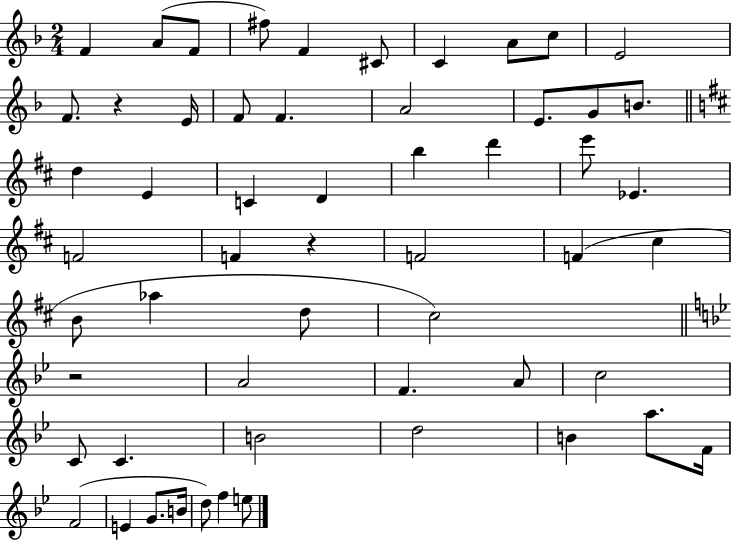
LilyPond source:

{
  \clef treble
  \numericTimeSignature
  \time 2/4
  \key f \major
  f'4 a'8( f'8 | fis''8) f'4 cis'8 | c'4 a'8 c''8 | e'2 | \break f'8. r4 e'16 | f'8 f'4. | a'2 | e'8. g'8 b'8. | \break \bar "||" \break \key d \major d''4 e'4 | c'4 d'4 | b''4 d'''4 | e'''8 ees'4. | \break f'2 | f'4 r4 | f'2 | f'4( cis''4 | \break b'8 aes''4 d''8 | cis''2) | \bar "||" \break \key g \minor r2 | a'2 | f'4. a'8 | c''2 | \break c'8 c'4. | b'2 | d''2 | b'4 a''8. f'16 | \break f'2( | e'4 g'8. b'16 | d''8) f''4 e''8 | \bar "|."
}